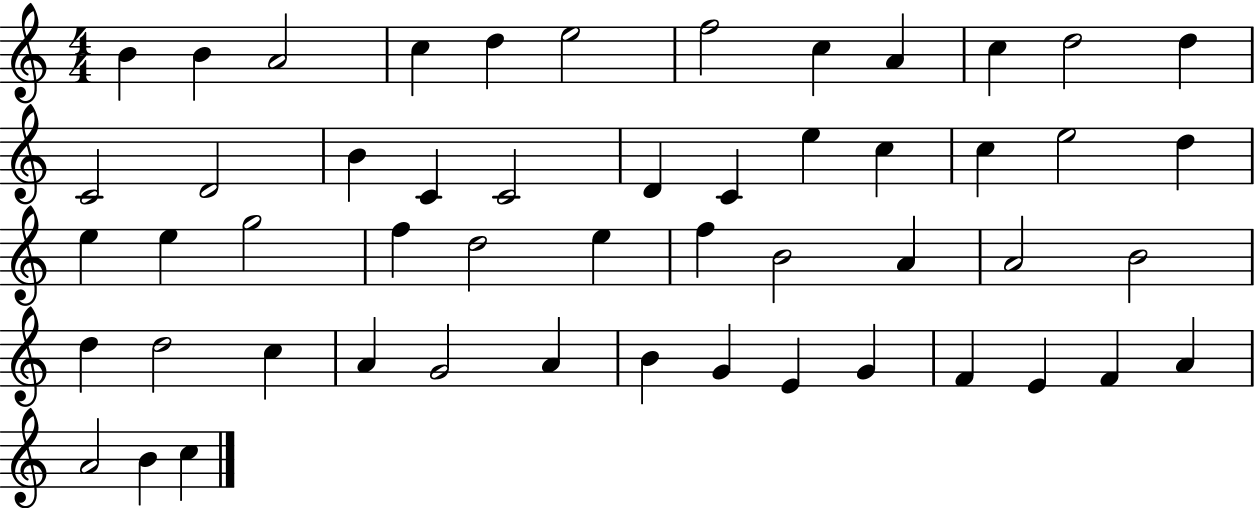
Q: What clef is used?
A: treble